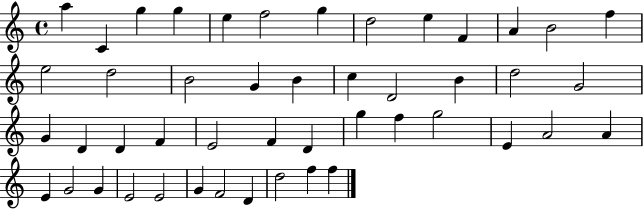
{
  \clef treble
  \time 4/4
  \defaultTimeSignature
  \key c \major
  a''4 c'4 g''4 g''4 | e''4 f''2 g''4 | d''2 e''4 f'4 | a'4 b'2 f''4 | \break e''2 d''2 | b'2 g'4 b'4 | c''4 d'2 b'4 | d''2 g'2 | \break g'4 d'4 d'4 f'4 | e'2 f'4 d'4 | g''4 f''4 g''2 | e'4 a'2 a'4 | \break e'4 g'2 g'4 | e'2 e'2 | g'4 f'2 d'4 | d''2 f''4 f''4 | \break \bar "|."
}